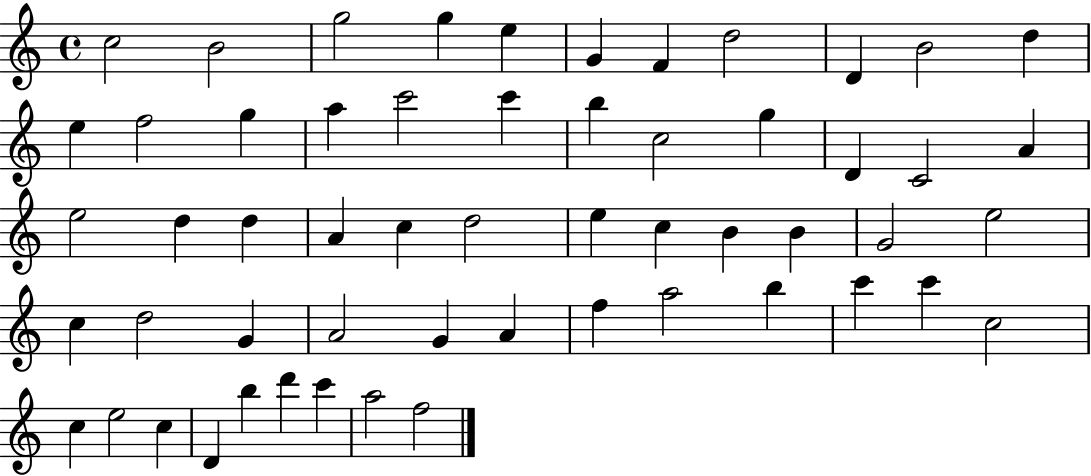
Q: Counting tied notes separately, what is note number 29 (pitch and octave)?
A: D5